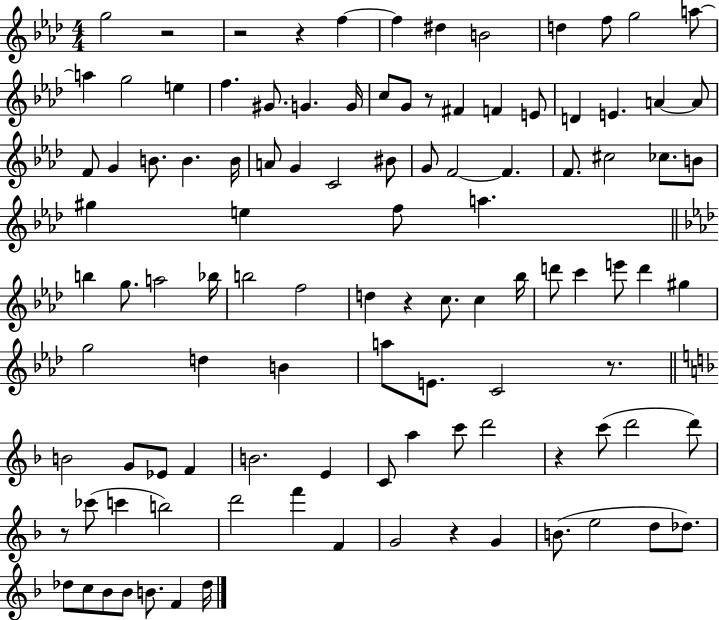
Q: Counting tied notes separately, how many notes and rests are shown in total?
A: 107